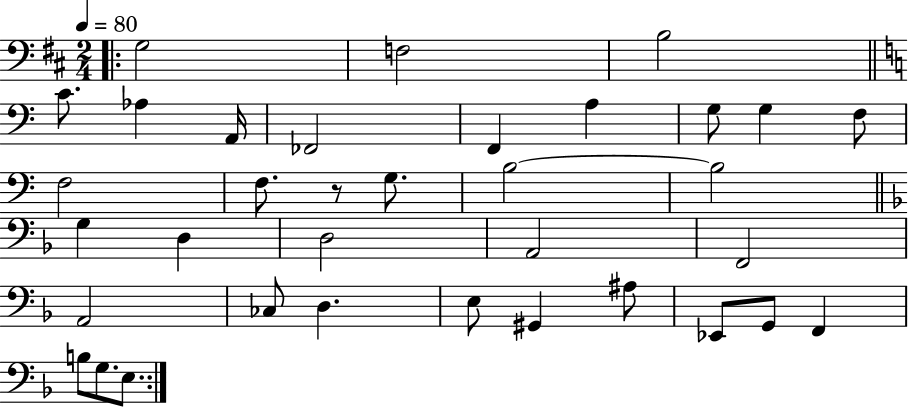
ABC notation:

X:1
T:
M:2/4
L:1/8
Q:1/4=80
K:D clef=bass
|: G,4 | =F,4 | B,4 ||
K:Am clef=bass
C3/2 _A,2 =A,,/2 | _F,,4 | F,,2 A,2 | G, G,2 F, |
F,4 | F,3/2 z G,3/2 | B,4- | B,4 ||
K:Dm clef=bass
G,2 D,2 | D,4 | A,,4 | F,,4 |
A,,4 | _C, D,3 | E, ^G,,2 ^A, | _E,, G,, F,,2 |
=B, G,3/2 E,3/2 :|